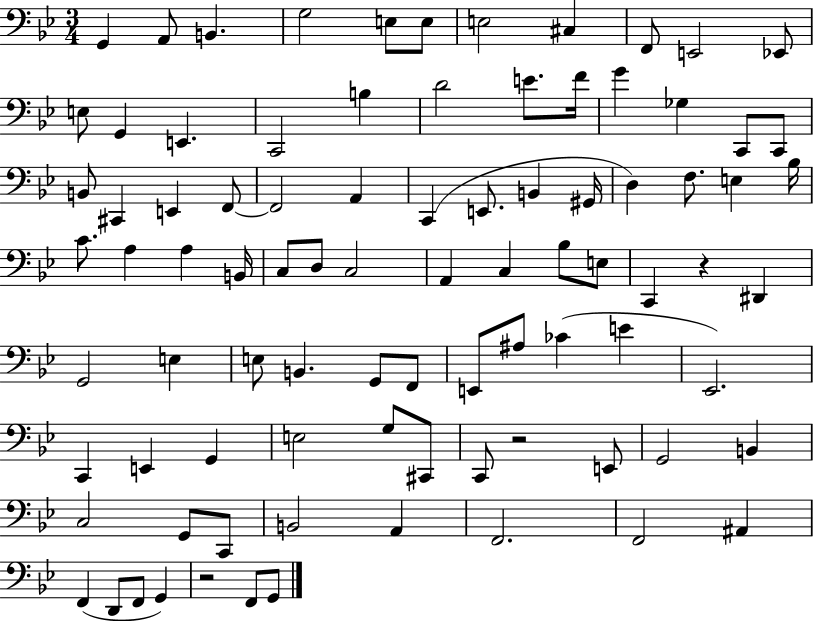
G2/q A2/e B2/q. G3/h E3/e E3/e E3/h C#3/q F2/e E2/h Eb2/e E3/e G2/q E2/q. C2/h B3/q D4/h E4/e. F4/s G4/q Gb3/q C2/e C2/e B2/e C#2/q E2/q F2/e F2/h A2/q C2/q E2/e. B2/q G#2/s D3/q F3/e. E3/q Bb3/s C4/e. A3/q A3/q B2/s C3/e D3/e C3/h A2/q C3/q Bb3/e E3/e C2/q R/q D#2/q G2/h E3/q E3/e B2/q. G2/e F2/e E2/e A#3/e Cb4/q E4/q Eb2/h. C2/q E2/q G2/q E3/h G3/e C#2/e C2/e R/h E2/e G2/h B2/q C3/h G2/e C2/e B2/h A2/q F2/h. F2/h A#2/q F2/q D2/e F2/e G2/q R/h F2/e G2/e